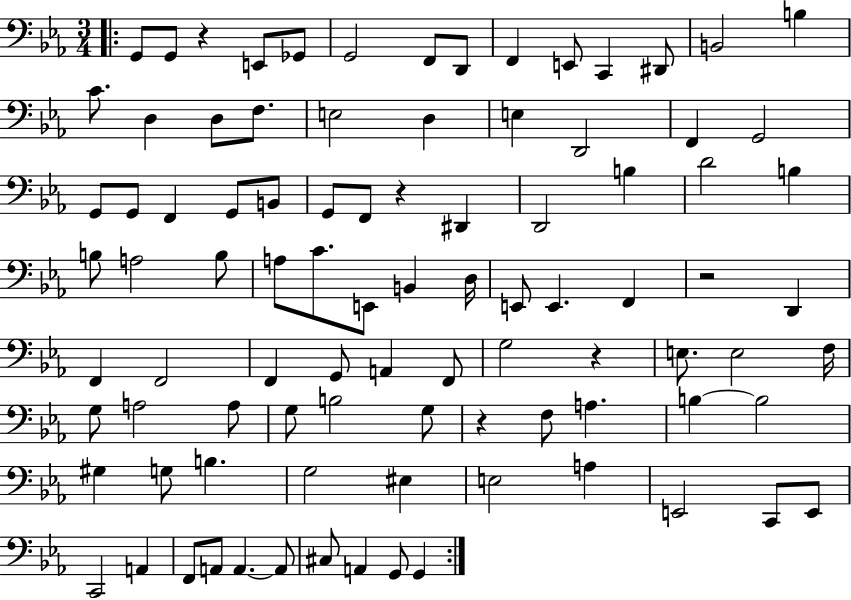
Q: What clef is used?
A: bass